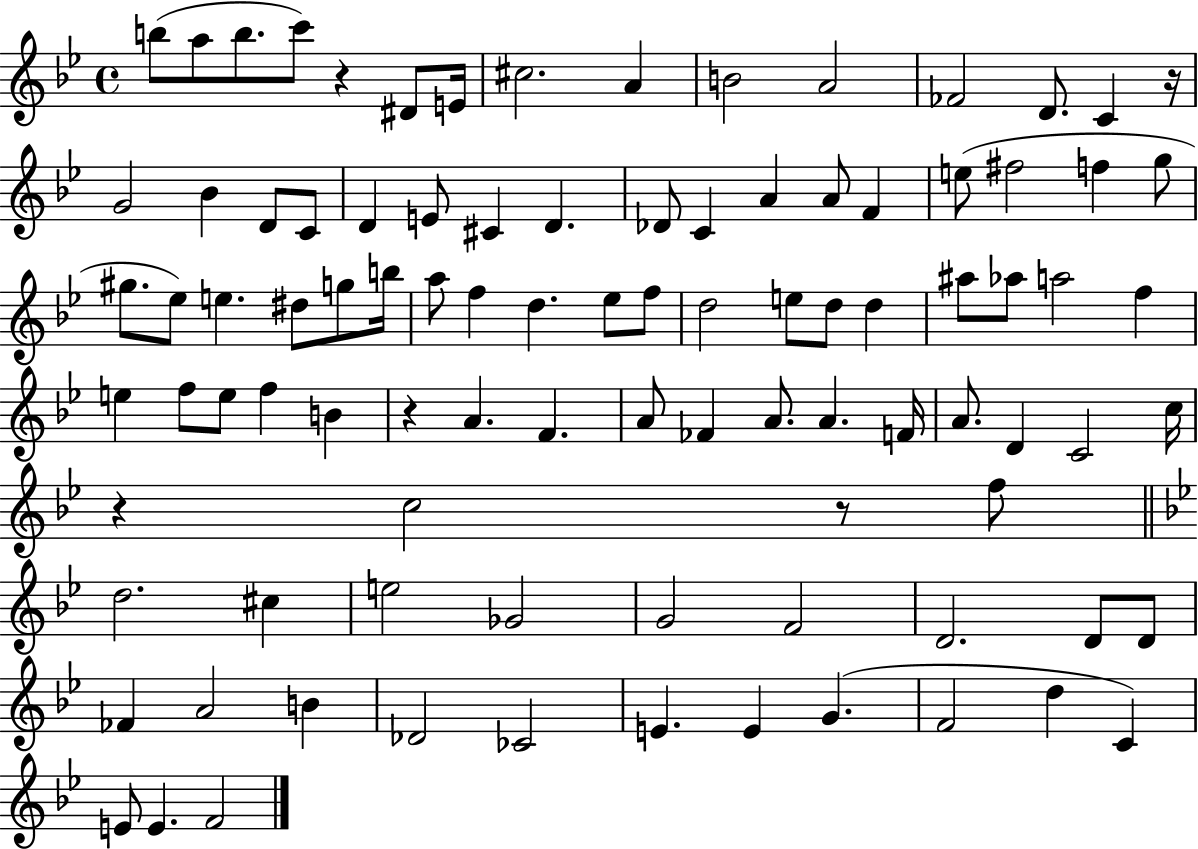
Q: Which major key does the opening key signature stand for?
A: Bb major